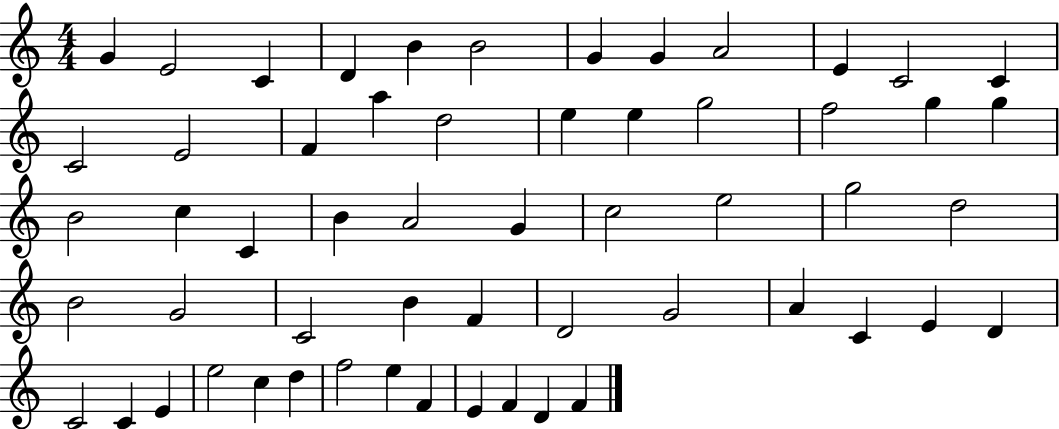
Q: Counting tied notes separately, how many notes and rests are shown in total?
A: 57